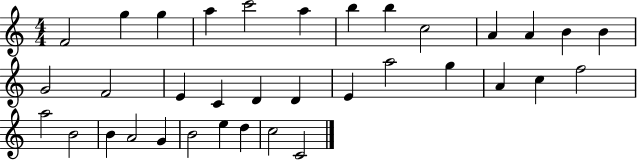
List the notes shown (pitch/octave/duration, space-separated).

F4/h G5/q G5/q A5/q C6/h A5/q B5/q B5/q C5/h A4/q A4/q B4/q B4/q G4/h F4/h E4/q C4/q D4/q D4/q E4/q A5/h G5/q A4/q C5/q F5/h A5/h B4/h B4/q A4/h G4/q B4/h E5/q D5/q C5/h C4/h